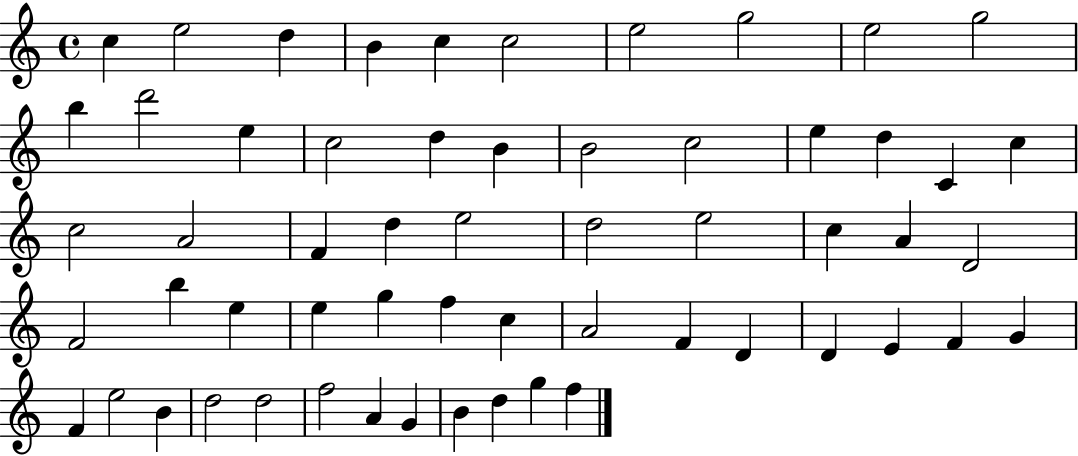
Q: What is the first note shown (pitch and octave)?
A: C5